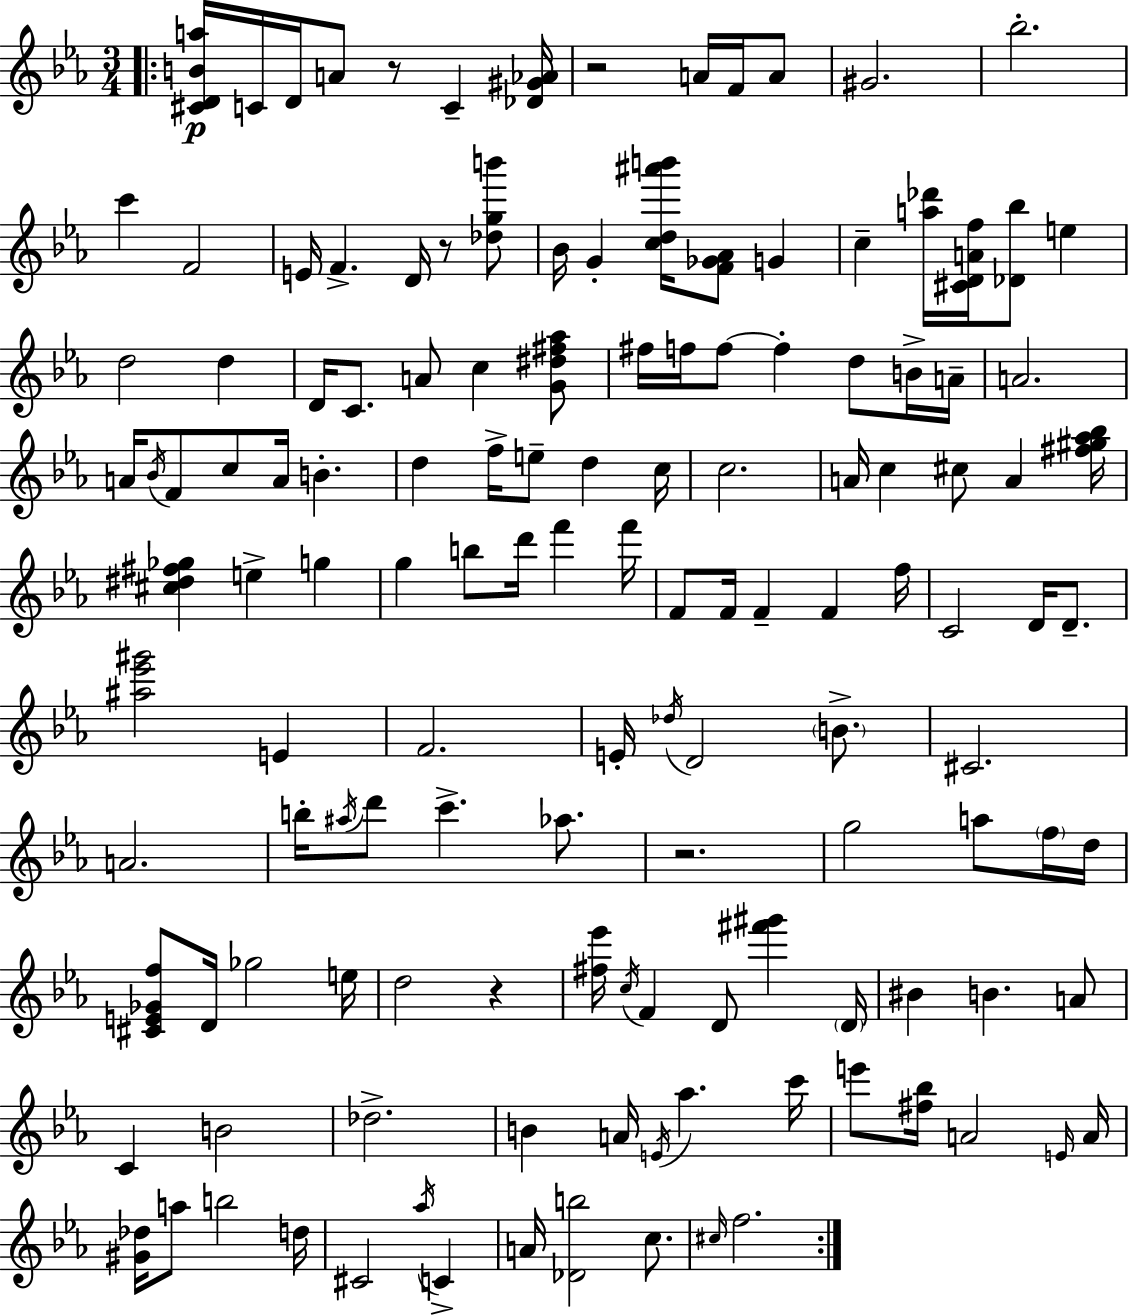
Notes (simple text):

[C#4,D4,B4,A5]/s C4/s D4/s A4/e R/e C4/q [Db4,G#4,Ab4]/s R/h A4/s F4/s A4/e G#4/h. Bb5/h. C6/q F4/h E4/s F4/q. D4/s R/e [Db5,G5,B6]/e Bb4/s G4/q [C5,D5,A#6,B6]/s [F4,Gb4,Ab4]/e G4/q C5/q [A5,Db6]/s [C#4,D4,A4,F5]/s [Db4,Bb5]/e E5/q D5/h D5/q D4/s C4/e. A4/e C5/q [G4,D#5,F#5,Ab5]/e F#5/s F5/s F5/e F5/q D5/e B4/s A4/s A4/h. A4/s {Bb4/s} F4/e C5/e A4/s B4/q. D5/q F5/s E5/e D5/q C5/s C5/h. A4/s C5/q C#5/e A4/q [F#5,G#5,Ab5,Bb5]/s [C#5,D#5,F#5,Gb5]/q E5/q G5/q G5/q B5/e D6/s F6/q F6/s F4/e F4/s F4/q F4/q F5/s C4/h D4/s D4/e. [A#5,Eb6,G#6]/h E4/q F4/h. E4/s {Db5/s} D4/h B4/e. C#4/h. A4/h. B5/s {A#5/s} D6/e C6/q. Ab5/e. R/h. G5/h A5/e F5/s D5/s [C#4,E4,Gb4,F5]/e D4/s Gb5/h E5/s D5/h R/q [F#5,Eb6]/s {C5/s} F4/q D4/e [F#6,G#6]/q D4/s B#4/q B4/q. A4/e C4/q B4/h Db5/h. B4/q A4/s {E4/s} Ab5/q. C6/s E6/e [F#5,Bb5]/s A4/h {E4/s} A4/s [G#4,Db5]/s A5/e B5/h D5/s C#4/h {Ab5/s} C4/q A4/s [Db4,B5]/h C5/e. {C#5/s} F5/h.